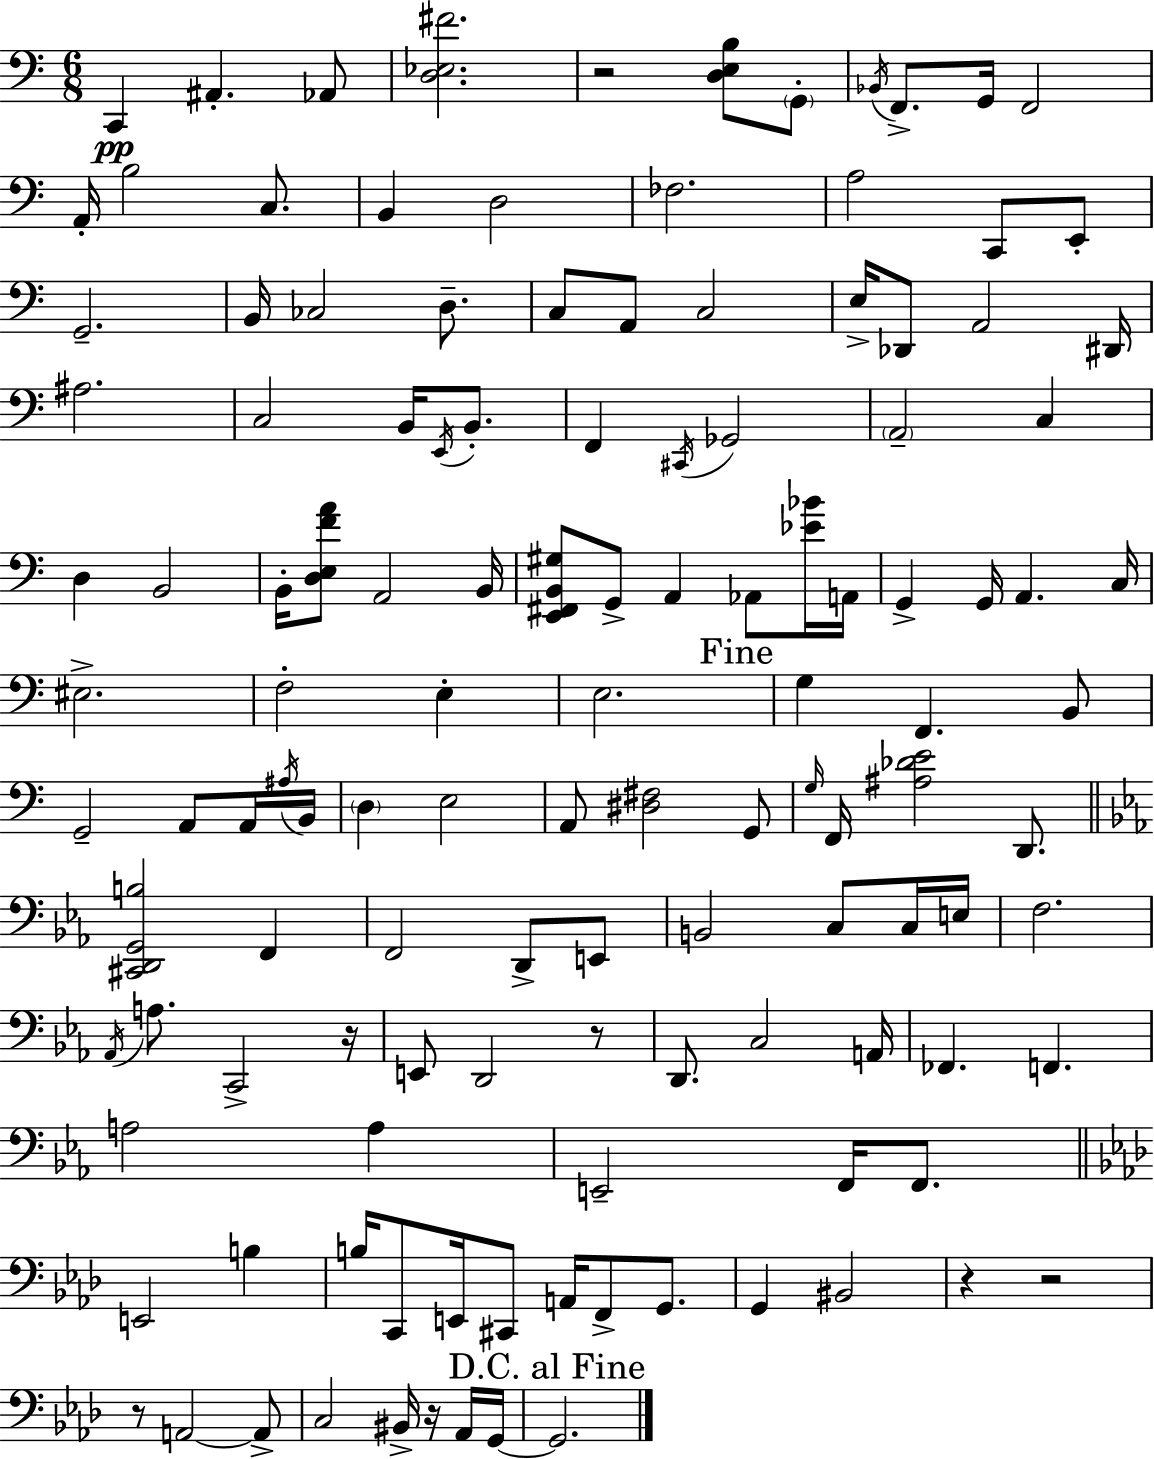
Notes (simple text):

C2/q A#2/q. Ab2/e [D3,Eb3,F#4]/h. R/h [D3,E3,B3]/e G2/e {Bb2/s} F2/e. G2/s F2/h A2/s B3/h C3/e. B2/q D3/h Fb3/h. A3/h C2/e E2/e G2/h. B2/s Cb3/h D3/e. C3/e A2/e C3/h E3/s Db2/e A2/h D#2/s A#3/h. C3/h B2/s {E2/s} B2/e. F2/q {C#2/s} Gb2/h A2/h C3/q D3/q B2/h B2/s [D3,E3,F4,A4]/e A2/h B2/s [E2,F#2,B2,G#3]/e G2/e A2/q Ab2/e [Eb4,Bb4]/s A2/s G2/q G2/s A2/q. C3/s E#3/h. F3/h E3/q E3/h. G3/q F2/q. B2/e G2/h A2/e A2/s {A#3/s} B2/s D3/q E3/h A2/e [D#3,F#3]/h G2/e {G3/s} F2/s [A#3,Db4,E4]/h D2/e. [C#2,D2,G2,B3]/h F2/q F2/h D2/e E2/e B2/h C3/e C3/s E3/s F3/h. {Ab2/s} A3/e. C2/h R/s E2/e D2/h R/e D2/e. C3/h A2/s Fb2/q. F2/q. A3/h A3/q E2/h F2/s F2/e. E2/h B3/q B3/s C2/e E2/s C#2/e A2/s F2/e G2/e. G2/q B#2/h R/q R/h R/e A2/h A2/e C3/h B#2/s R/s Ab2/s G2/s G2/h.